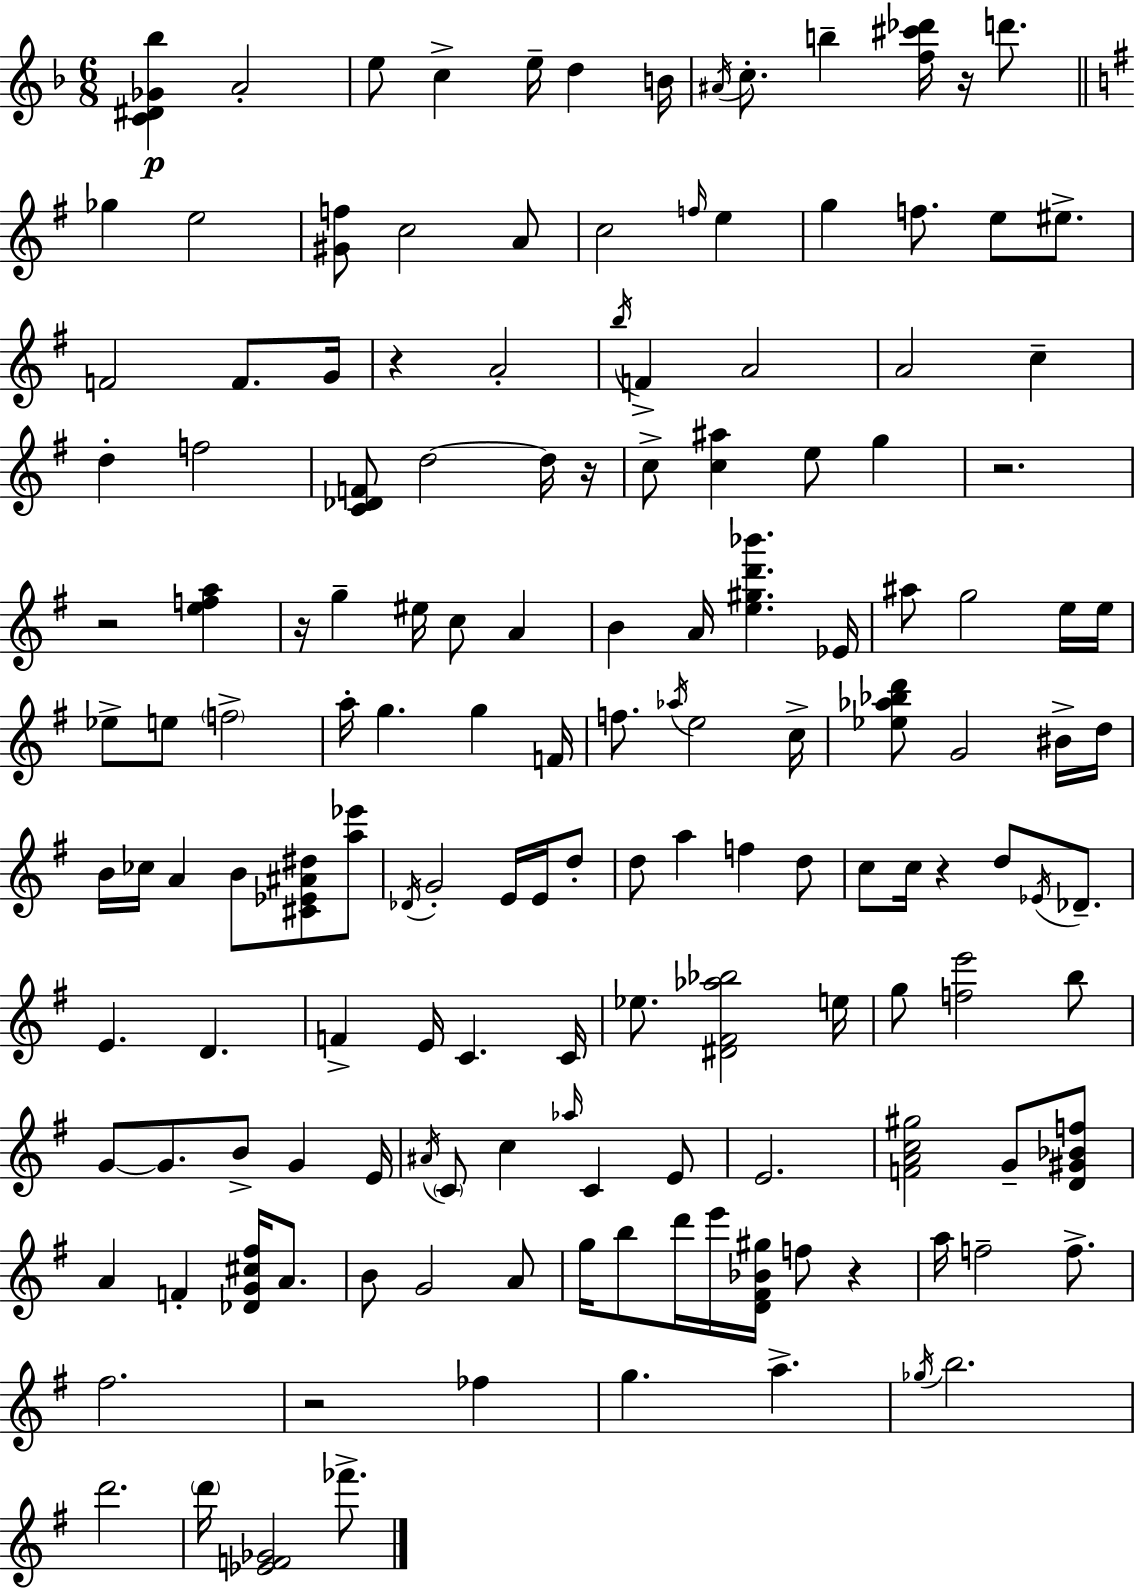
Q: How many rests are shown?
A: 9